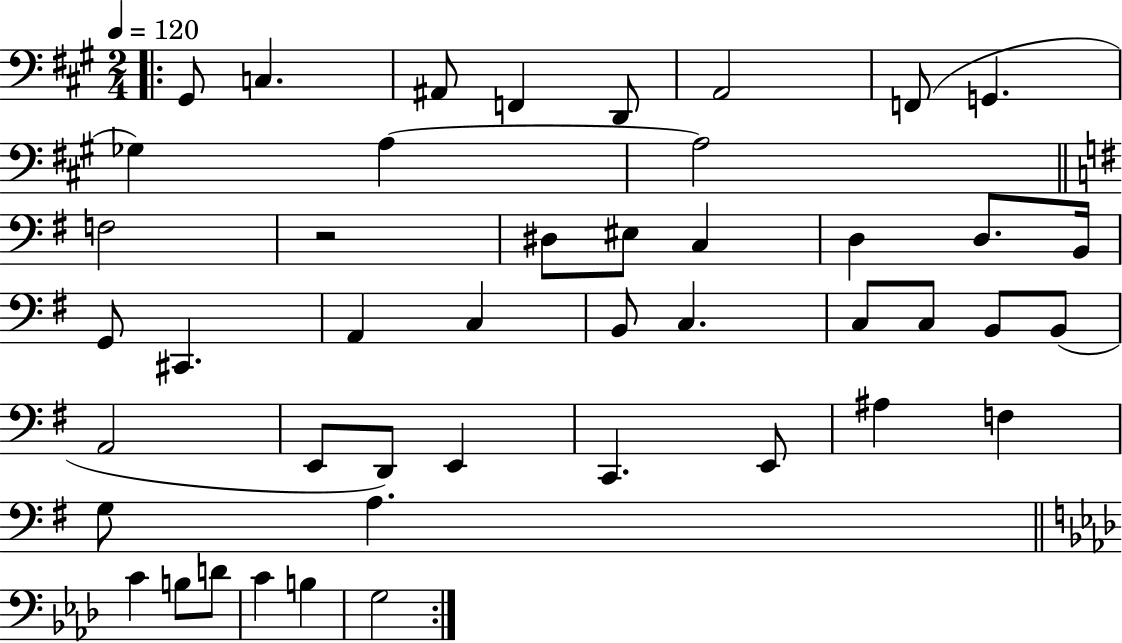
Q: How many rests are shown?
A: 1